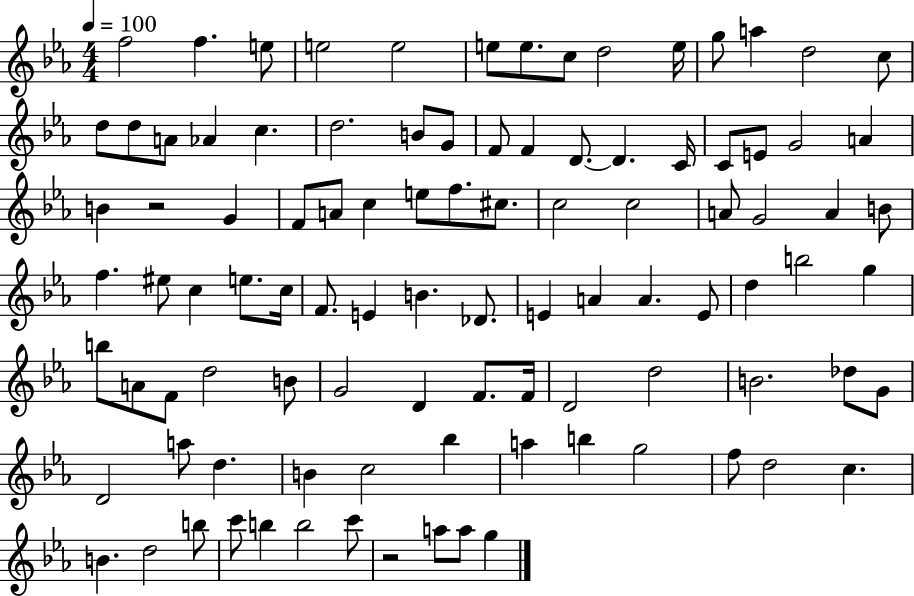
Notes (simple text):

F5/h F5/q. E5/e E5/h E5/h E5/e E5/e. C5/e D5/h E5/s G5/e A5/q D5/h C5/e D5/e D5/e A4/e Ab4/q C5/q. D5/h. B4/e G4/e F4/e F4/q D4/e. D4/q. C4/s C4/e E4/e G4/h A4/q B4/q R/h G4/q F4/e A4/e C5/q E5/e F5/e. C#5/e. C5/h C5/h A4/e G4/h A4/q B4/e F5/q. E#5/e C5/q E5/e. C5/s F4/e. E4/q B4/q. Db4/e. E4/q A4/q A4/q. E4/e D5/q B5/h G5/q B5/e A4/e F4/e D5/h B4/e G4/h D4/q F4/e. F4/s D4/h D5/h B4/h. Db5/e G4/e D4/h A5/e D5/q. B4/q C5/h Bb5/q A5/q B5/q G5/h F5/e D5/h C5/q. B4/q. D5/h B5/e C6/e B5/q B5/h C6/e R/h A5/e A5/e G5/q